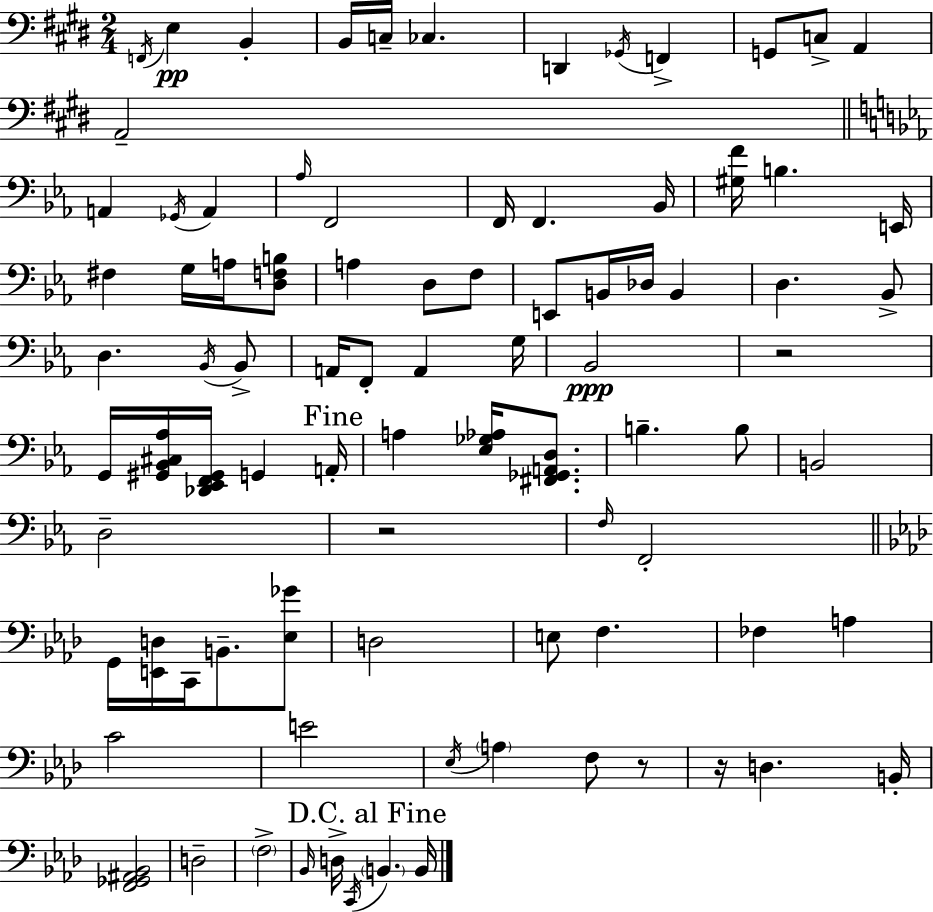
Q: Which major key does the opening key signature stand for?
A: E major